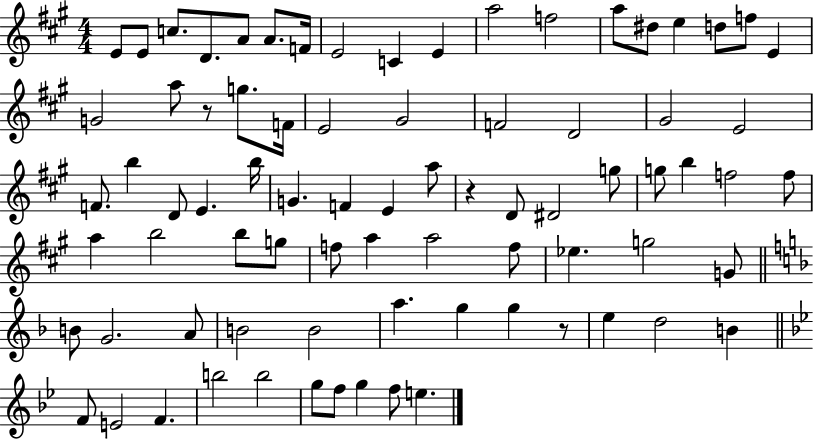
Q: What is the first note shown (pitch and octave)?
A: E4